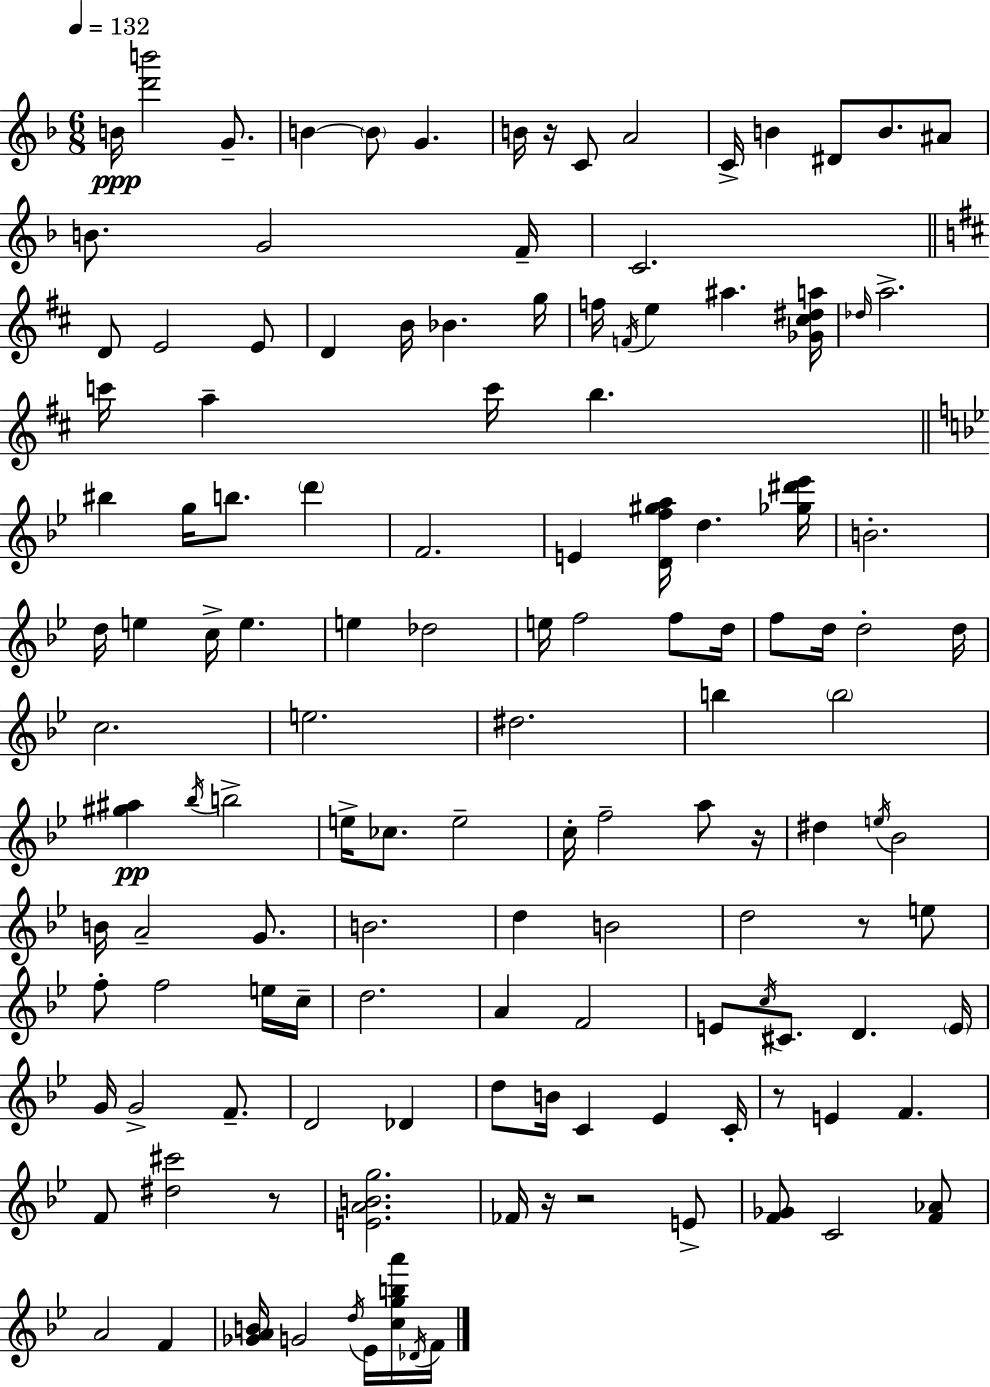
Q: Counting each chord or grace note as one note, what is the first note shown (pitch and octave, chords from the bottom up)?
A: B4